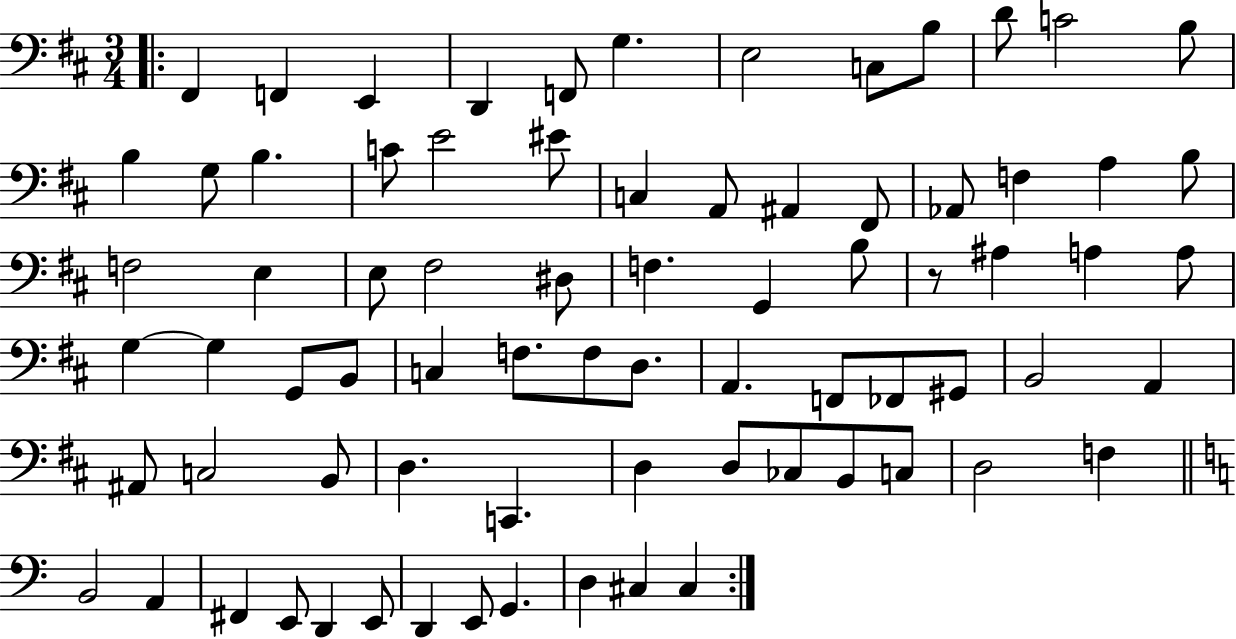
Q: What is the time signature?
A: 3/4